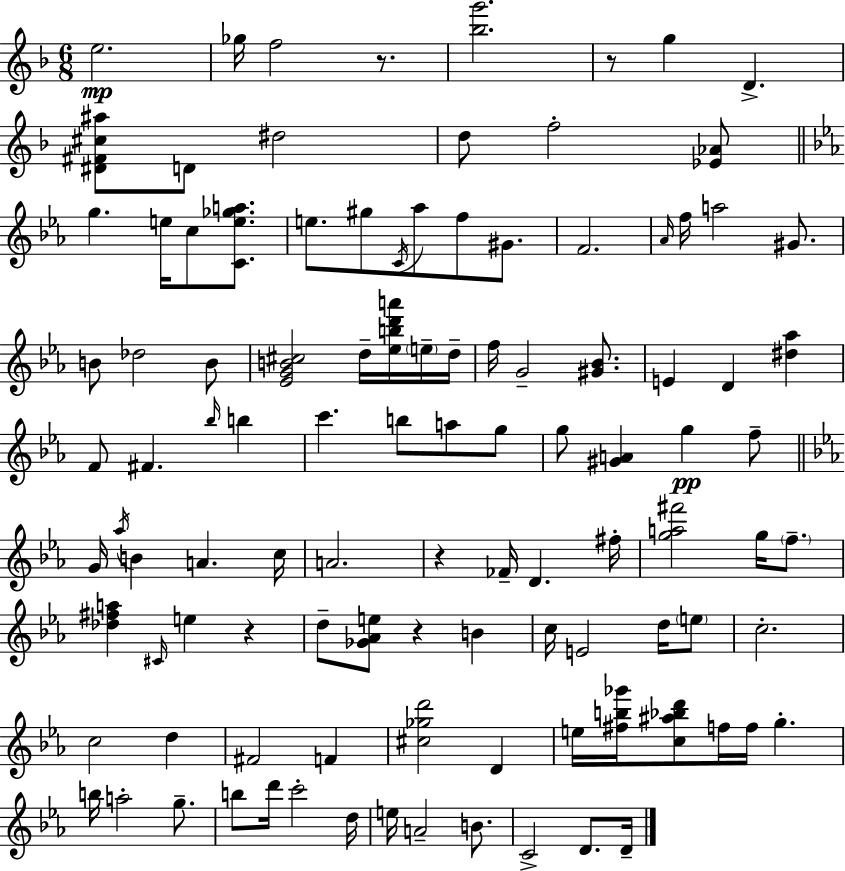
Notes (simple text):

E5/h. Gb5/s F5/h R/e. [Bb5,G6]/h. R/e G5/q D4/q. [D#4,F#4,C#5,A#5]/e D4/e D#5/h D5/e F5/h [Eb4,Ab4]/e G5/q. E5/s C5/e [C4,E5,Gb5,A5]/e. E5/e. G#5/e {C4/s} Ab5/e F5/e G#4/e. F4/h. {Ab4/s} F5/s A5/h G#4/e. B4/e Db5/h B4/e [Eb4,G4,B4,C#5]/h D5/s [Eb5,B5,D6,A6]/s E5/s D5/s F5/s G4/h [G#4,Bb4]/e. E4/q D4/q [D#5,Ab5]/q F4/e F#4/q. {Bb5/s} B5/q C6/q. B5/e A5/e G5/e G5/e [G#4,A4]/q G5/q F5/e G4/s {Ab5/s} B4/q A4/q. C5/s A4/h. R/q Fb4/s D4/q. F#5/s [G5,A5,F#6]/h G5/s F5/e. [Db5,F#5,A5]/q {C#4/s} E5/q R/q D5/e [Gb4,Ab4,E5]/e R/q B4/q C5/s E4/h D5/s E5/e C5/h. C5/h D5/q F#4/h F4/q [C#5,Gb5,D6]/h D4/q E5/s [F#5,B5,Gb6]/s [C5,A#5,Bb5,D6]/e F5/s F5/s G5/q. B5/s A5/h G5/e. B5/e D6/s C6/h D5/s E5/s A4/h B4/e. C4/h D4/e. D4/s